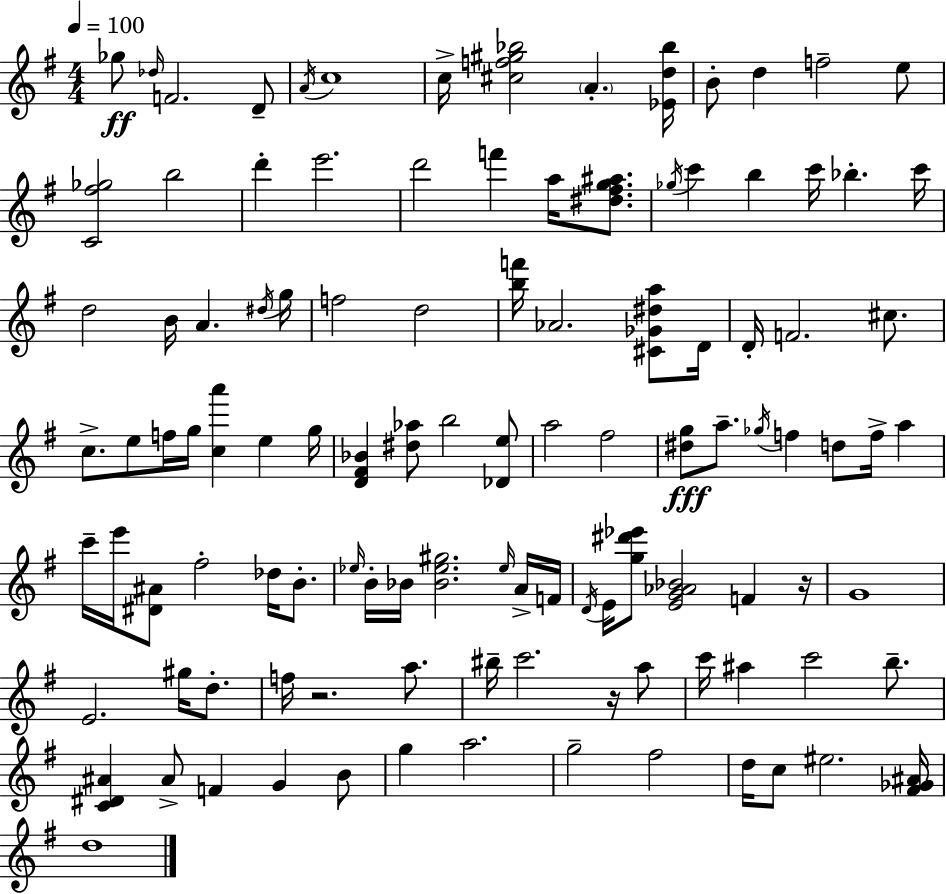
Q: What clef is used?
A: treble